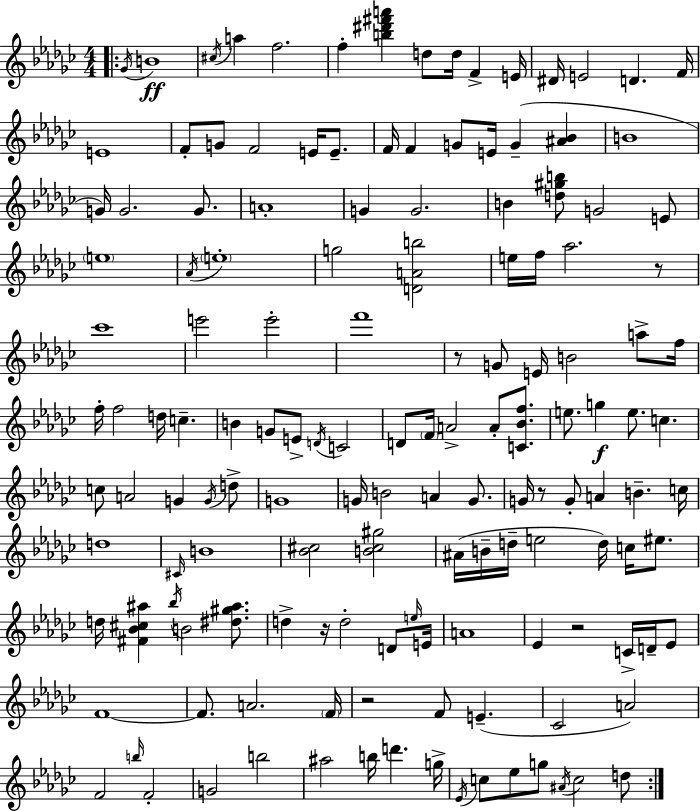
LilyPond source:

{
  \clef treble
  \numericTimeSignature
  \time 4/4
  \key ees \minor
  \repeat volta 2 { \bar ".|:" \acciaccatura { ges'16 }\ff b'1 | \acciaccatura { cis''16 } a''4 f''2. | f''4-. <b'' dis''' fis''' a'''>4 d''8 d''16 f'4-> e'16 | dis'16 e'2 d'4. f'16 | \break e'1 | f'8-. g'8 f'2 e'16 e'8.-- | f'16 f'4 g'8 e'16 g'4--( <ais' bes'>4 | b'1 | \break g'16) g'2. g'8. | a'1-. | g'4 g'2. | b'4 <d'' gis'' b''>8 g'2 e'8 | \break \parenthesize e''1 | \acciaccatura { aes'16 } \parenthesize e''1-. | g''2 <d' a' b''>2 | e''16 f''16 aes''2. r8 | \break ces'''1 | e'''2 e'''2-. | f'''1 | r8 g'8 e'16 b'2 a''8-> f''16 | \break f''16-. f''2 d''16 c''4.-- | b'4 g'8 e'8-> \acciaccatura { d'16 } c'2 | d'8 \parenthesize f'16 a'2-> a'8-. <c' bes' f''>8. | e''8. g''4\f e''8. c''4. | \break c''8 a'2 g'4 \acciaccatura { g'16 } d''8-> | g'1 | g'16 b'2 a'4 g'8. | g'16 r8 g'8-. a'4 b'4.-- c''16 | \break d''1 | \grace { cis'16 } b'1 | <bes' cis''>2 <b' cis'' gis''>2 | ais'16( b'16-- d''16-- e''2 d''16) c''16 eis''8. | \break d''16 <fis' bes' cis'' ais''>4 \acciaccatura { bes''16 } b'2 <dis'' gis'' ais''>8. | d''4-> r16 d''2-. d'8 \grace { e''16 } e'16 | a'1 | ees'4 r2 c'16-> d'16-- ees'8 | \break f'1~ | f'8. a'2. \parenthesize f'16 | r2 f'8 e'4.--( | ces'2 a'2) | \break f'2 \grace { b''16 } f'2-. | g'2 b''2 | ais''2 b''16 d'''4. g''16-> | \acciaccatura { ees'16 } c''8 ees''8 g''8 \acciaccatura { ais'16 } c''2 d''8 | \break }
}